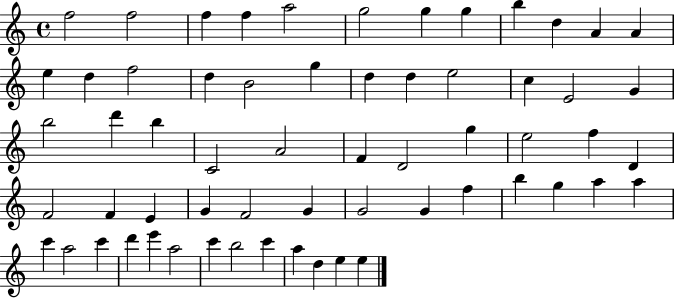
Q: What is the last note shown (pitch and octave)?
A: E5